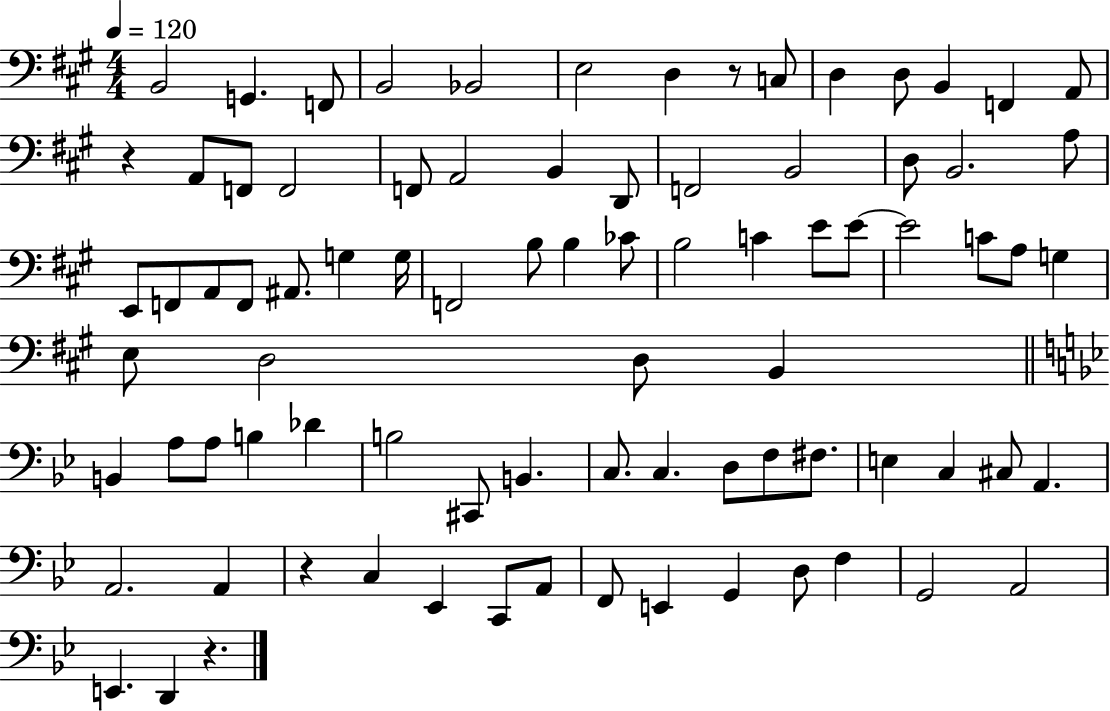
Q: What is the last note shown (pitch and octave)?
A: D2